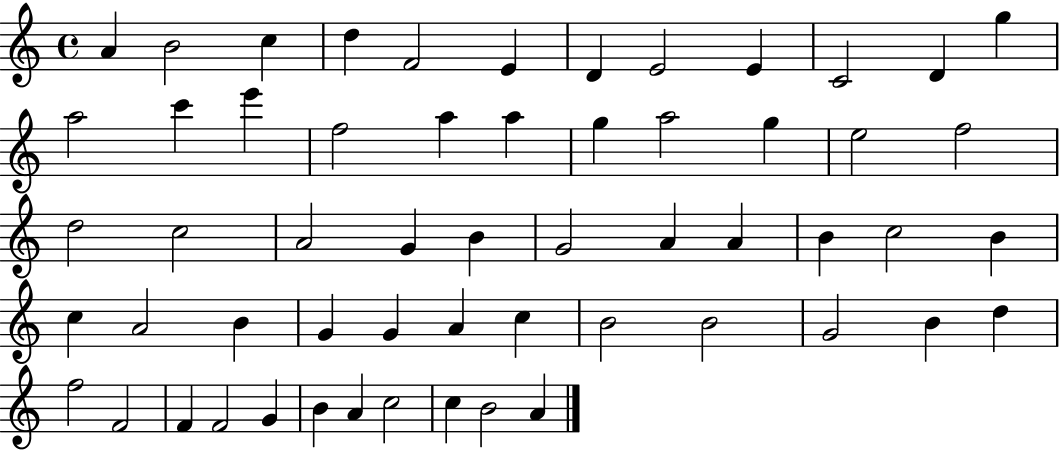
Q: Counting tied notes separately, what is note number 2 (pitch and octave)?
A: B4